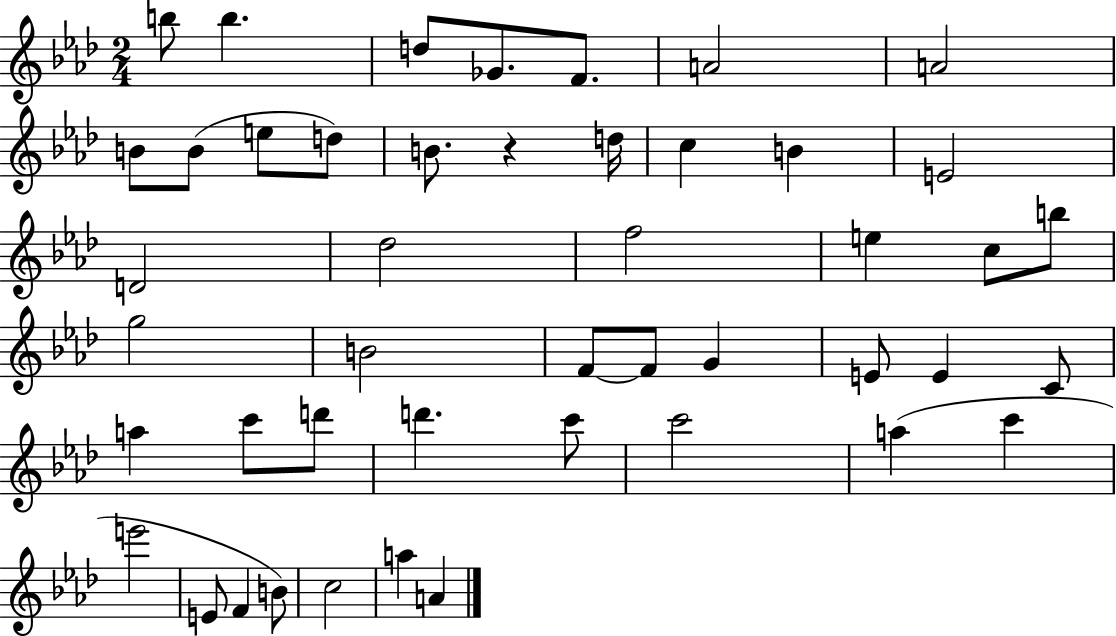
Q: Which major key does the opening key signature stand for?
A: Ab major